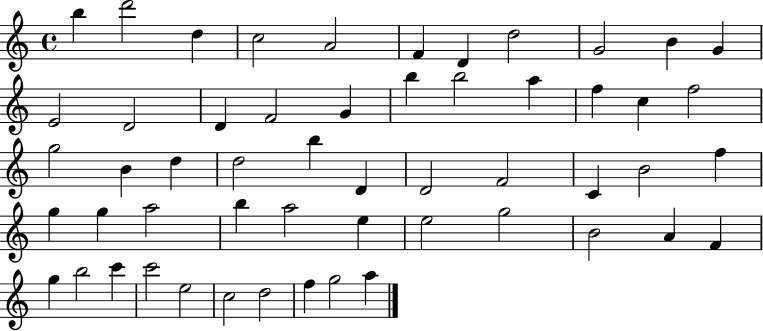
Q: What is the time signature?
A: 4/4